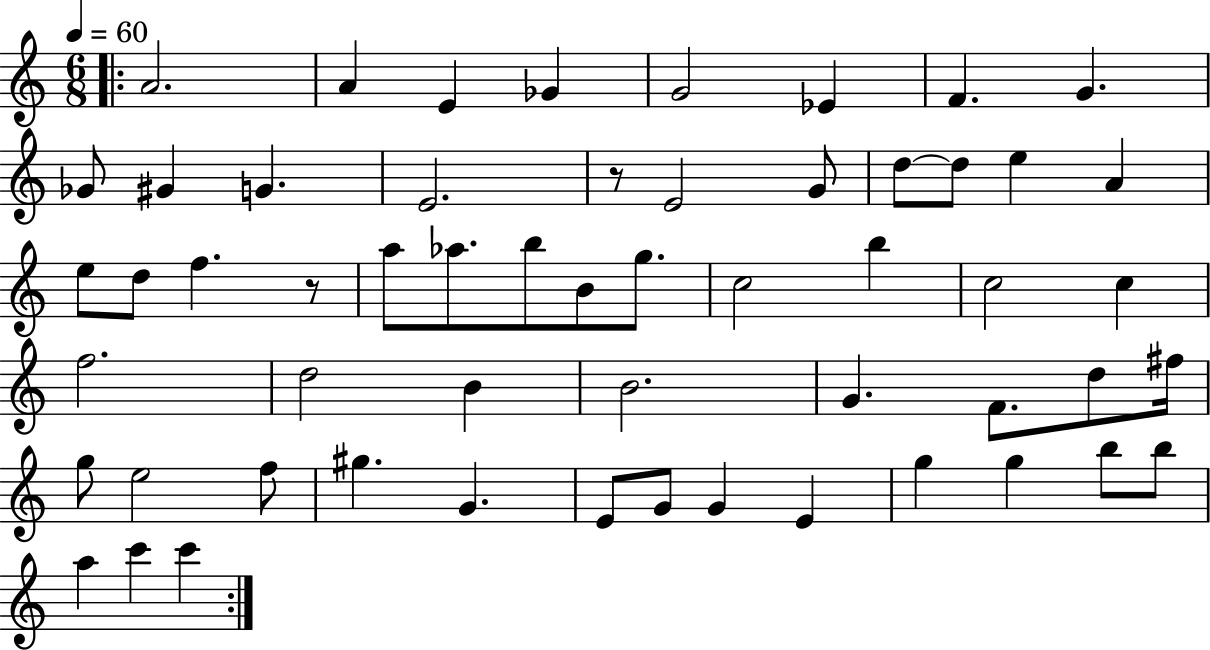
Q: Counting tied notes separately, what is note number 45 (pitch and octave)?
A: G4